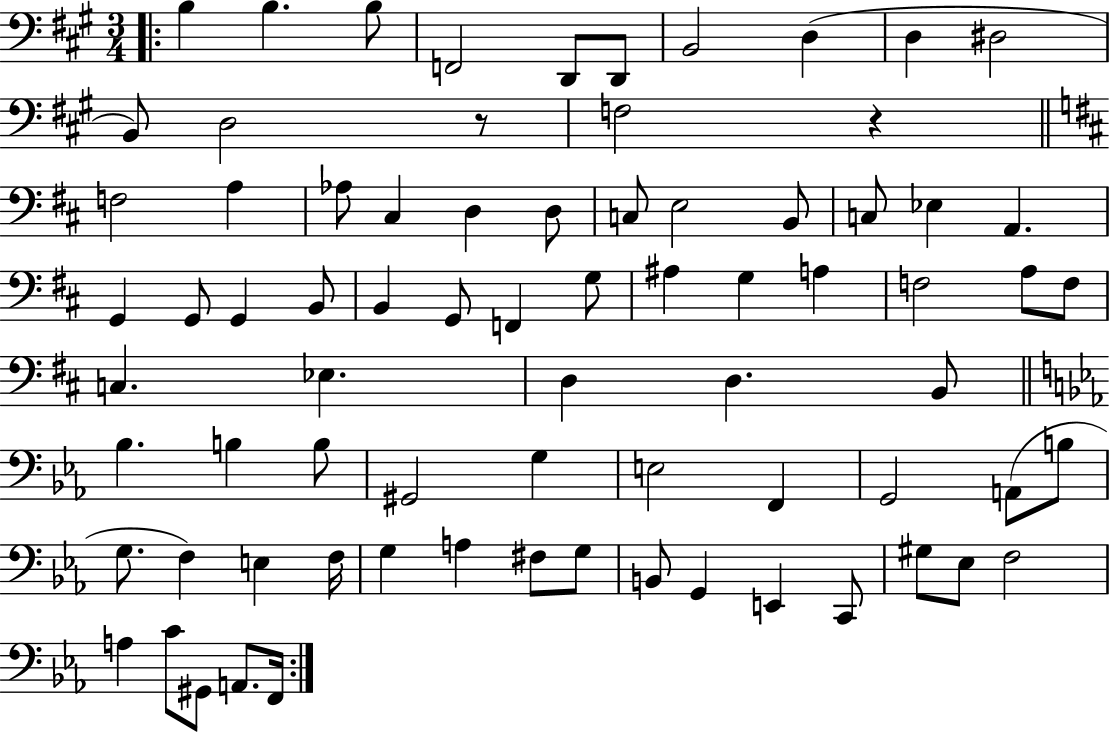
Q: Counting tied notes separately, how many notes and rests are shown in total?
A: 76